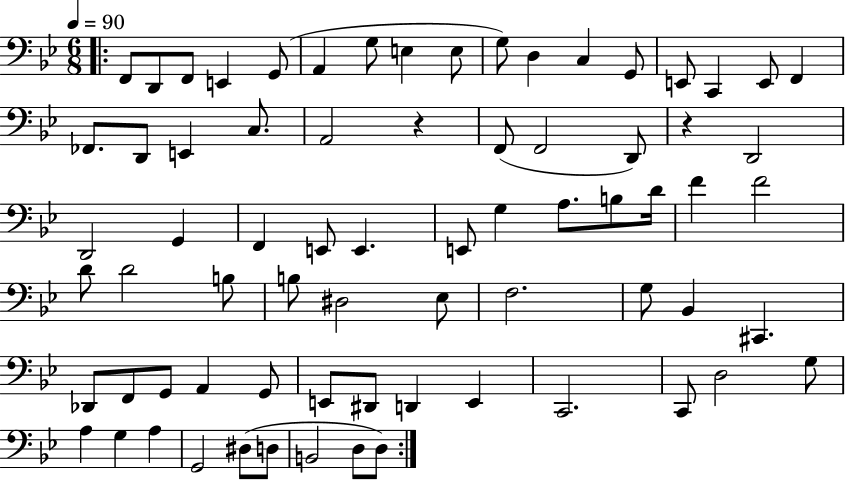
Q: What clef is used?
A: bass